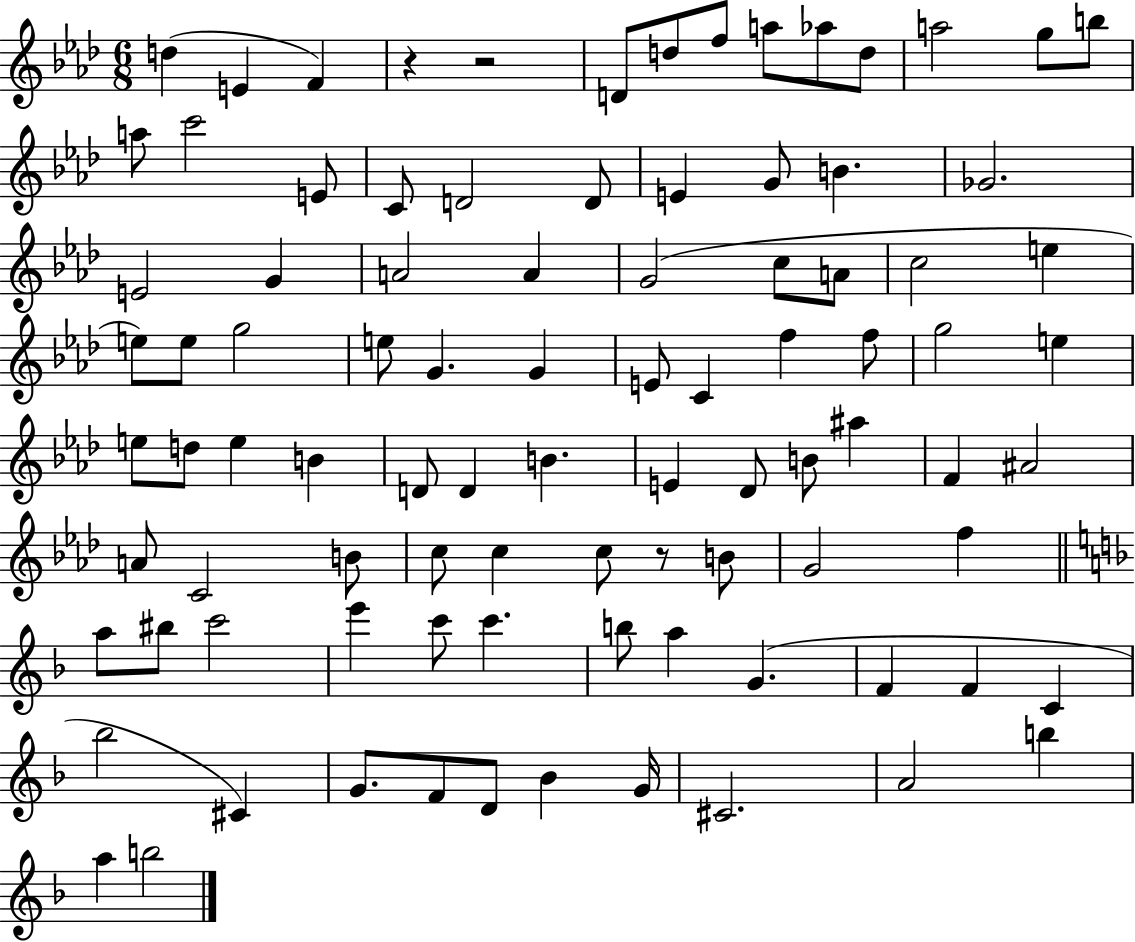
{
  \clef treble
  \numericTimeSignature
  \time 6/8
  \key aes \major
  d''4( e'4 f'4) | r4 r2 | d'8 d''8 f''8 a''8 aes''8 d''8 | a''2 g''8 b''8 | \break a''8 c'''2 e'8 | c'8 d'2 d'8 | e'4 g'8 b'4. | ges'2. | \break e'2 g'4 | a'2 a'4 | g'2( c''8 a'8 | c''2 e''4 | \break e''8) e''8 g''2 | e''8 g'4. g'4 | e'8 c'4 f''4 f''8 | g''2 e''4 | \break e''8 d''8 e''4 b'4 | d'8 d'4 b'4. | e'4 des'8 b'8 ais''4 | f'4 ais'2 | \break a'8 c'2 b'8 | c''8 c''4 c''8 r8 b'8 | g'2 f''4 | \bar "||" \break \key d \minor a''8 bis''8 c'''2 | e'''4 c'''8 c'''4. | b''8 a''4 g'4.( | f'4 f'4 c'4 | \break bes''2 cis'4) | g'8. f'8 d'8 bes'4 g'16 | cis'2. | a'2 b''4 | \break a''4 b''2 | \bar "|."
}